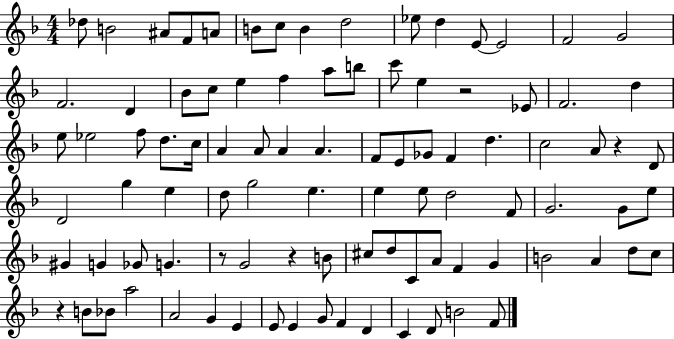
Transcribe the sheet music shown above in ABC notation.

X:1
T:
M:4/4
L:1/8
K:F
_d =B4 ^A F =A | =B c =B2 d4 | _e d2 =E- =E4 | F4 G4 |
F6 D2 | B c e2 f2 a =b | c' e2 z4 _E | F6 d2 |
e _e4 f d3/2 c/2 | A2 A A2 A3 | F E _G F2 d3 | c4 A z2 D |
D4 g2 e2 | d g4 e3 | e2 e d4 F | G6 G e |
^G2 =G2 _G =G3 | z G4 z2 =B | ^c d =C A F2 G2 | =B4 A2 d c |
z2 =B _B a4 | A4 G2 E2 | E E2 G F2 D2 | C2 D =B4 F |]